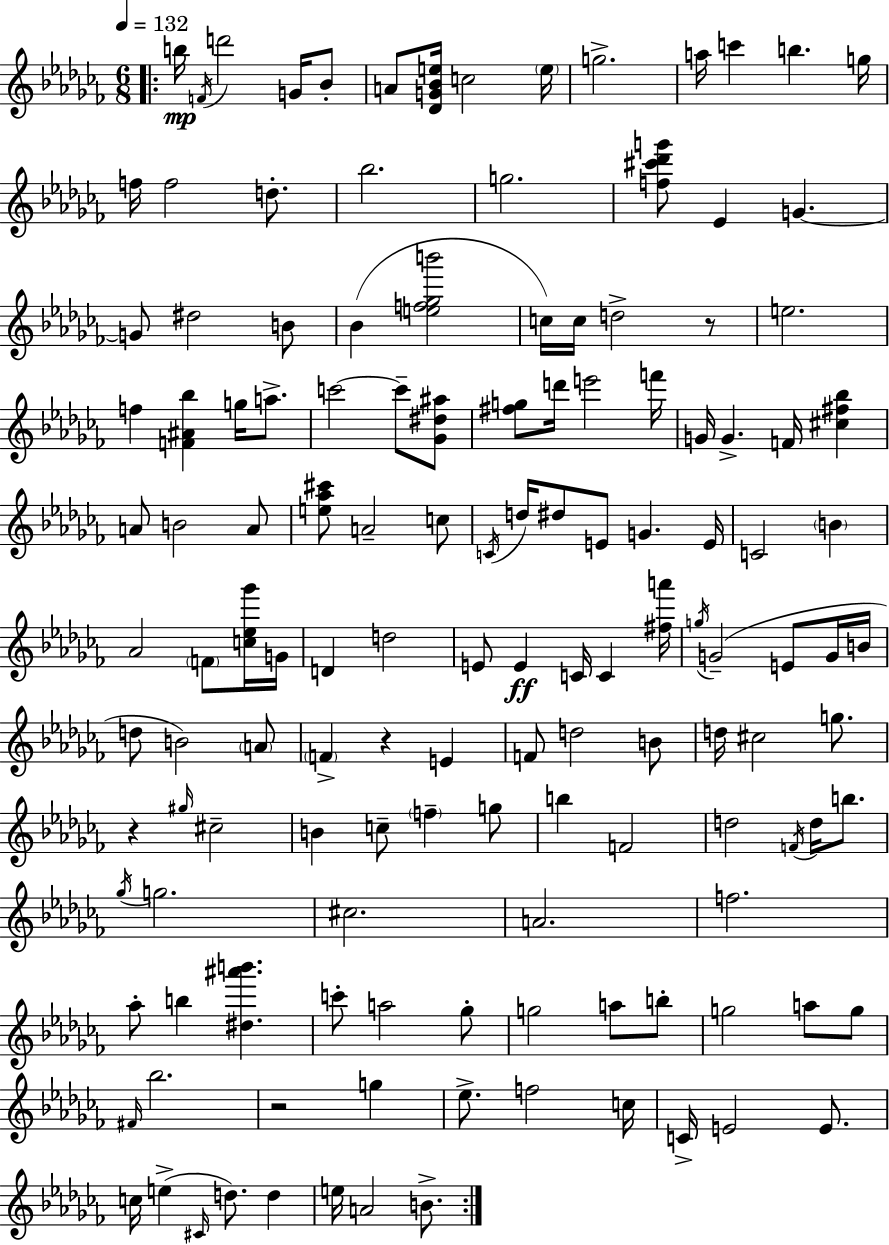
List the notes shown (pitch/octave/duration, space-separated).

B5/s {F4/s} D6/h G4/s Bb4/e A4/e [Db4,G4,Bb4,E5]/s C5/h E5/s G5/h. A5/s C6/q B5/q. G5/s F5/s F5/h D5/e. Bb5/h. G5/h. [F5,C#6,Db6,G6]/e Eb4/q G4/q. G4/e D#5/h B4/e Bb4/q [E5,F5,Gb5,B6]/h C5/s C5/s D5/h R/e E5/h. F5/q [F4,A#4,Bb5]/q G5/s A5/e. C6/h C6/e [Gb4,D#5,A#5]/e [F#5,G5]/e D6/s E6/h F6/s G4/s G4/q. F4/s [C#5,F#5,Bb5]/q A4/e B4/h A4/e [E5,Ab5,C#6]/e A4/h C5/e {C4/s} D5/s D#5/e E4/e G4/q. E4/s C4/h B4/q Ab4/h F4/e [C5,Eb5,Gb6]/s G4/s D4/q D5/h E4/e E4/q C4/s C4/q [F#5,A6]/s {G5/s} G4/h E4/e G4/s B4/s D5/e B4/h A4/e F4/q R/q E4/q F4/e D5/h B4/e D5/s C#5/h G5/e. R/q {G#5/s} C#5/h B4/q C5/e F5/q G5/e B5/q F4/h D5/h {F4/s} D5/s B5/e. {Gb5/s} G5/h. C#5/h. A4/h. F5/h. Ab5/e B5/q [D#5,A#6,B6]/q. C6/e A5/h Gb5/e G5/h A5/e B5/e G5/h A5/e G5/e {F#4/s} Bb5/h. R/h G5/q Eb5/e. F5/h C5/s C4/s E4/h E4/e. C5/s E5/q {C#4/s} D5/e. D5/q E5/s A4/h B4/e.